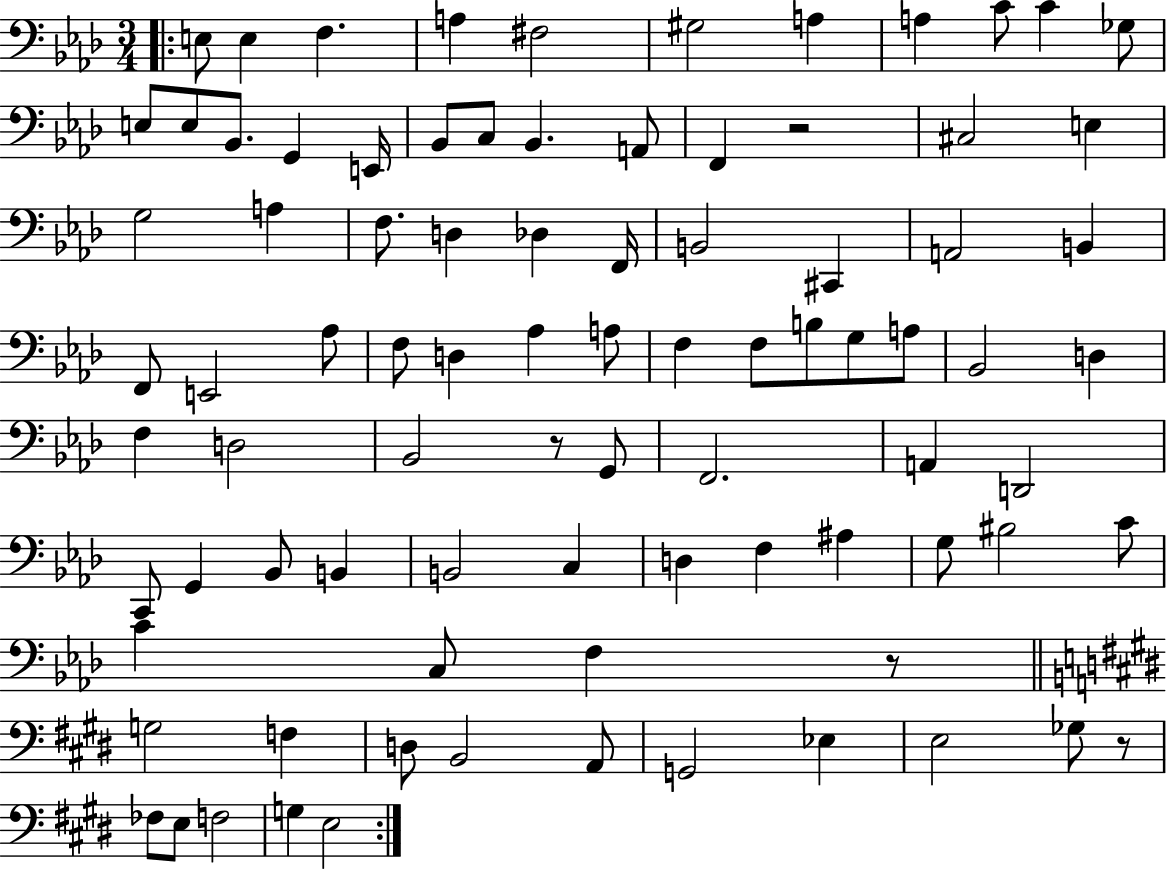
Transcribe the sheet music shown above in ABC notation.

X:1
T:
M:3/4
L:1/8
K:Ab clef=bass
|: =E, =E,2 F,3 | =A,2 ^F,4 | ^G,4 =A,2 | =A,2 C C2 _G, |
=E, =E, B,,3/2 G,,2 =E,,/2 | B,, C, B,,3 =A,, | F,,2 z4 | ^C,4 =E,2 |
G,4 =A,2 | F,3/2 =D,2 _D,2 F,,/2 | =B,,4 ^C,,2 | =A,,4 =B,,2 |
F,, =E,,4 A, | F, =D,2 A,2 =A, | F,2 F, =B, G, =A, | B,,4 =D,2 |
F,2 =D,4 | B,,4 z G,, | F,,6 | =A,,2 =D,,4 |
C,, G,,2 B,, =B,,2 | =B,,4 C,2 | =D,2 F,2 ^A,2 | G, ^B,4 C |
C2 C, F,2 z ||
K:E clef=bass
=G,4 =F,2 | =D, B,,4 A,, | =G,,4 _E,2 | E,4 _G, z |
_F, E, =F,4 | =G,2 E,4 :|